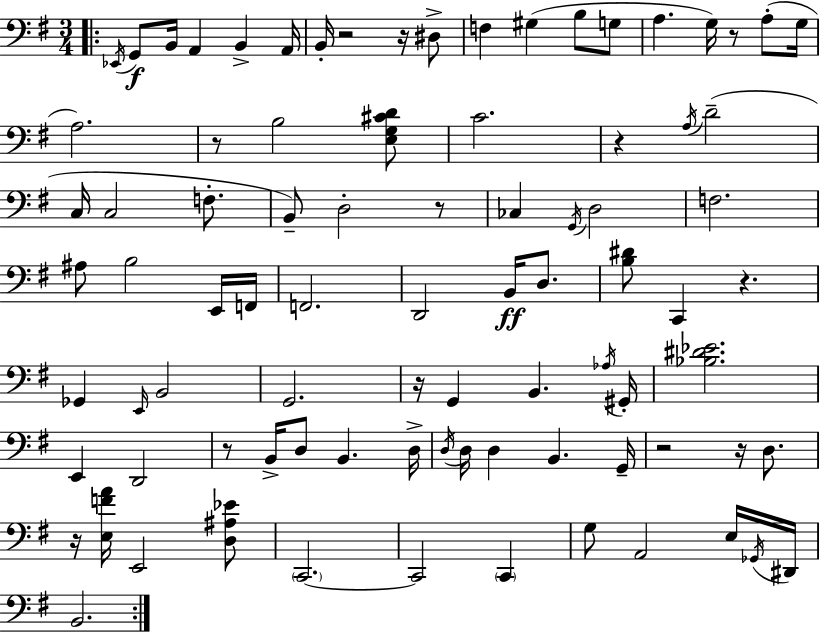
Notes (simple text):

{Eb2/s} G2/e B2/s A2/q B2/q A2/s B2/s R/h R/s D#3/e F3/q G#3/q B3/e G3/e A3/q. G3/s R/e A3/e G3/s A3/h. R/e B3/h [E3,G3,C#4,D4]/e C4/h. R/q {A3/s} D4/h C3/s C3/h F3/e. B2/e D3/h R/e Cb3/q {G2/s} D3/h F3/h. A#3/e B3/h E2/s F2/s F2/h. D2/h B2/s D3/e. [B3,D#4]/e C2/q R/q. Gb2/q {E2/s} B2/h G2/h. R/s G2/q B2/q. {Ab3/s} G#2/s [Bb3,D#4,Eb4]/h. E2/q D2/h R/e B2/s D3/e B2/q. D3/s {D3/s} D3/s D3/q B2/q. G2/s R/h R/s D3/e. R/s [E3,F4,A4]/s E2/h [D3,A#3,Eb4]/e C2/h. C2/h C2/q G3/e A2/h E3/s {Gb2/s} D#2/s B2/h.